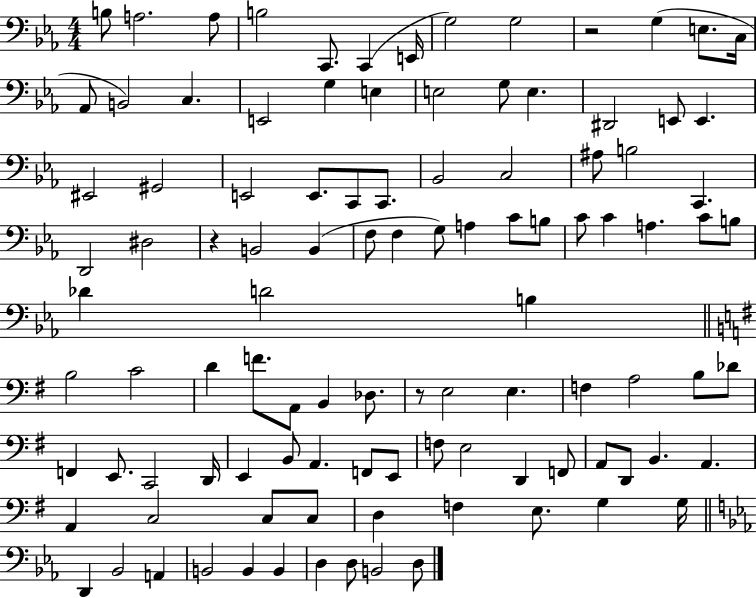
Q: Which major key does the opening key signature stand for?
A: Eb major